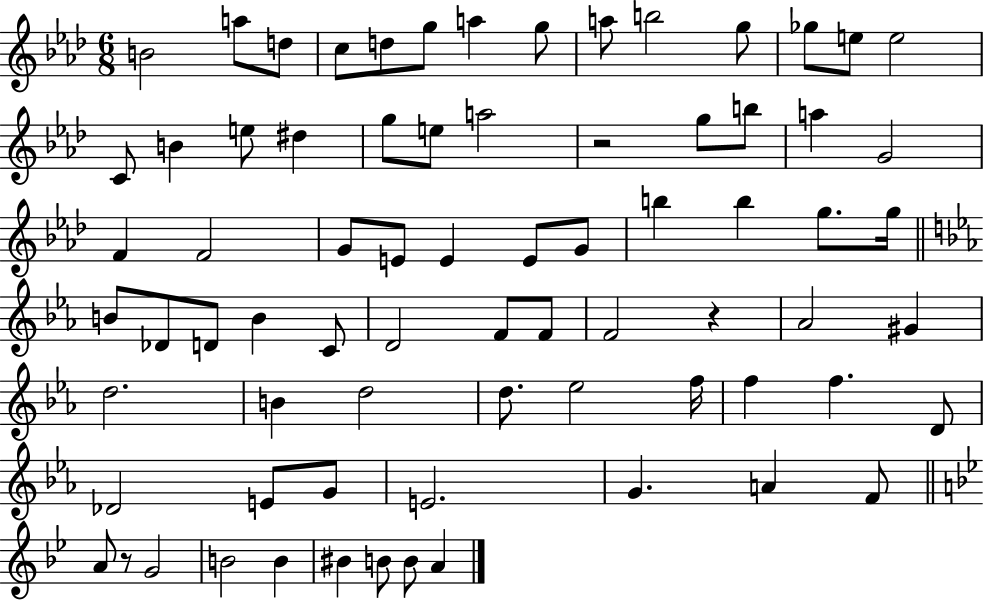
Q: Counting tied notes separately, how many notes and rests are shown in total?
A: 74